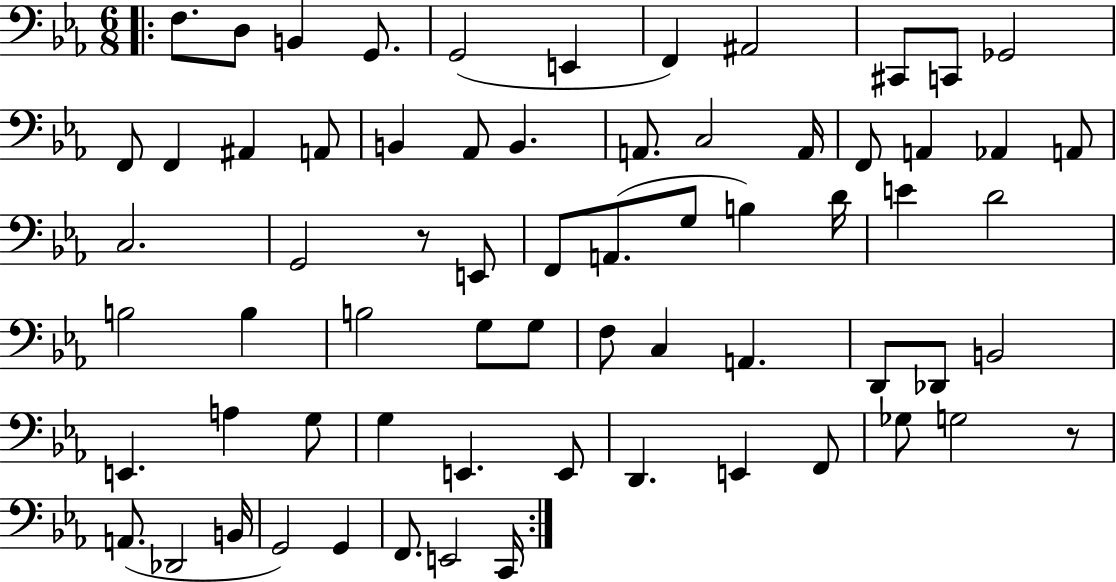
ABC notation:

X:1
T:
M:6/8
L:1/8
K:Eb clef=bass
|: F,3/2 D, =B,,2 G,,3/2 | (G,,4 =E,,2 | F,,2) ^A,,4 | ^C,, =C,, _G,,4 |
F,, F,,2 ^A,,2 =A,, | =B,,2 A,, =B,,3 | =A,,3/2 C,4 =A,,/2 | F,, =A,,2 _A,,2 =A,, |
C,6 | G,,4 z =E,, | F,, (=A,,3/2 G, =B,2) D/2 | =E2 D4 |
=B,4 =B,2 | =B,4 G, G, | F, C,2 =A,,3 | D,, _D,, =B,,4 |
=E,,3 =A,2 G, | G,2 =E,,3 =E,, | D,,3 =E,,2 F,, | _G, =G,4 z |
(=A,,3/2 _D,,4 =B,,/2 | G,,4) G,,2 | F,,3/2 =E,,4 C,,/2 :|